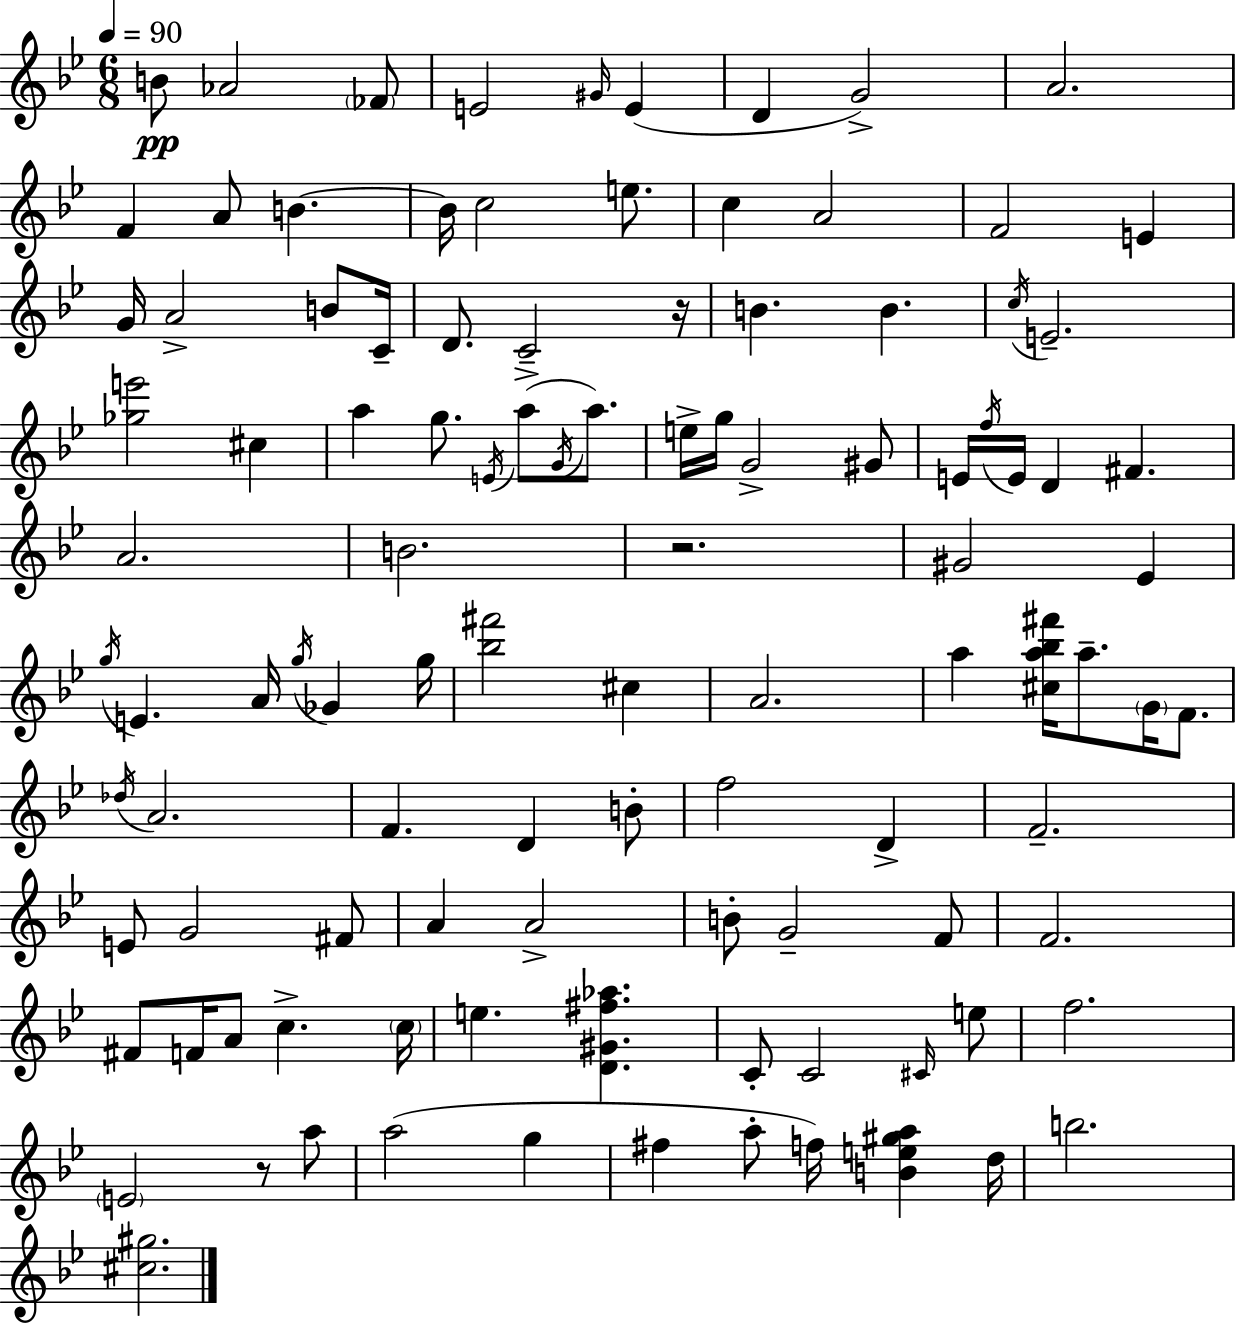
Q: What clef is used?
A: treble